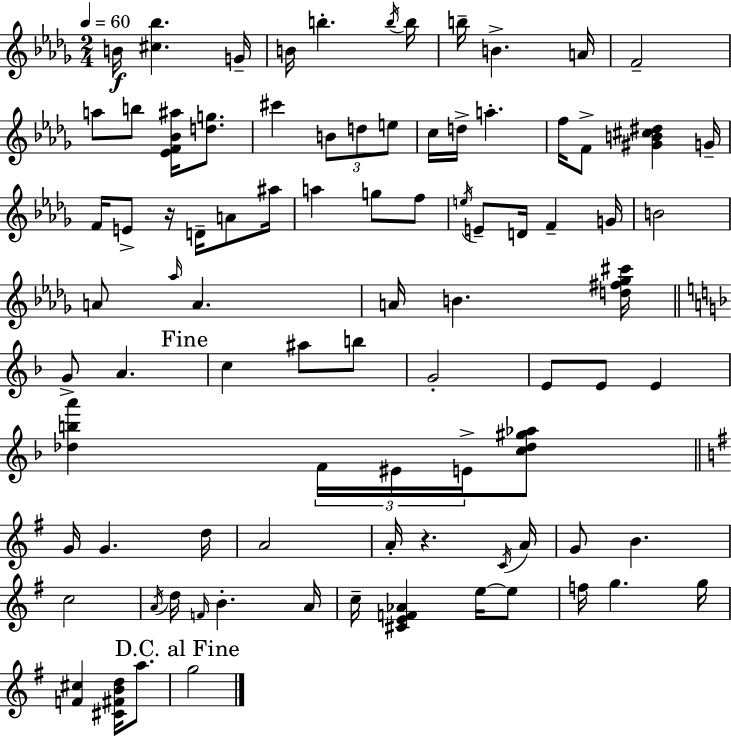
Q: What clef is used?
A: treble